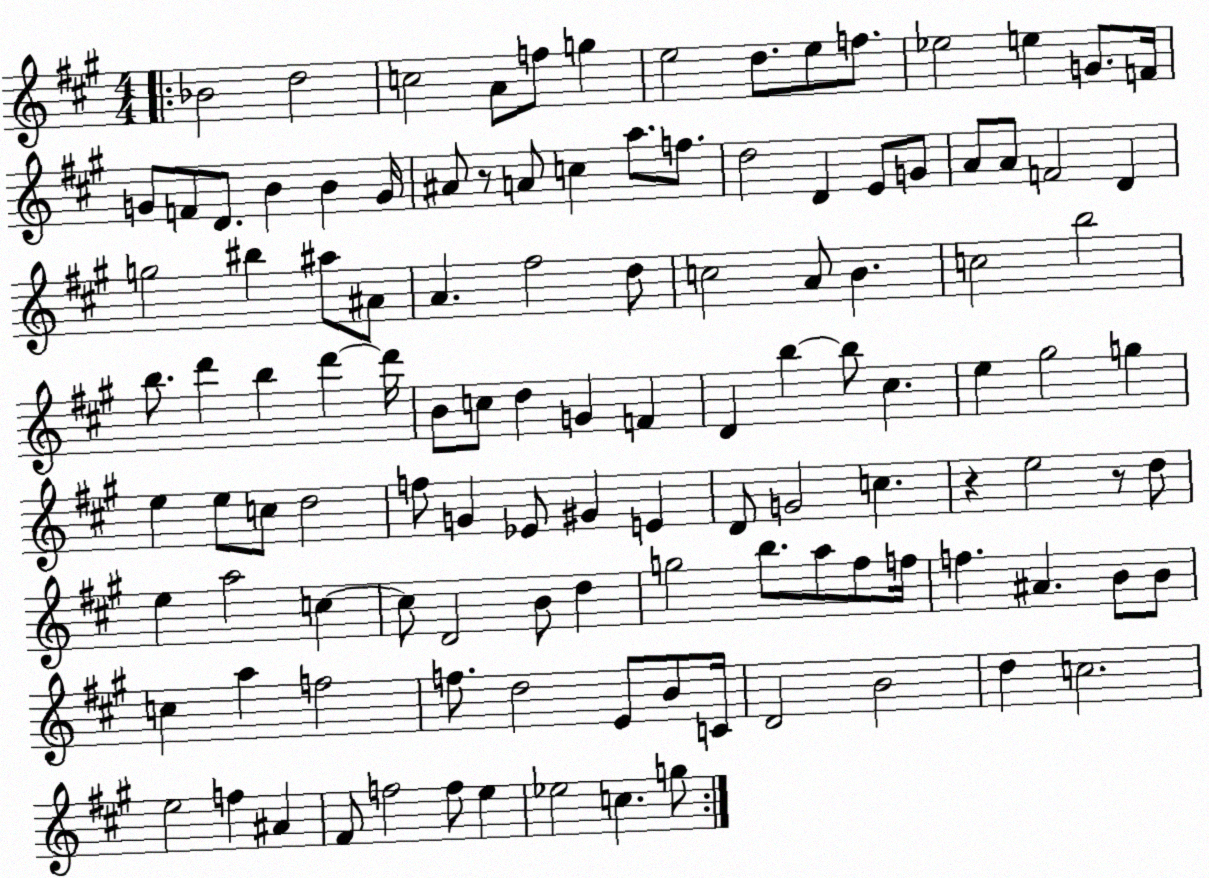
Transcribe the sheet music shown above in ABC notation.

X:1
T:
M:4/4
L:1/8
K:A
|: _B4 d4 | =c4 A =f =g2 | e4 d3/2 e =f3/2 | _e4 =e2 =G3/2 =F/2 |
=G =F D3/2 B2 B2 =G/2 | ^A z =A =c2 =a3/2 =f3/2 | d4 D2 E =G | A A =F4 D2 |
=g4 ^b2 ^a ^A | A3 f4 d | =c4 A B3 | =c4 b4 |
b3/2 d'2 b2 d'2- d'/2 | B =c d2 =G2 =F2 | D2 b2- b c3 | e2 g4 =g2 |
e2 e =c d4 | =f =G2 _E ^G2 =E2 | D =G4 =c3 | z2 e4 z d |
e2 a4 =c2- | =c D4 B d2 | =g4 b3/2 a f =f/2 | =f3 ^A3 B B |
=c2 a2 =f4 | =f3/2 d4 E B =C/2 | D4 B4 | d2 =c6 |
e4 =f2 ^A2 | F =f4 =f e2 | _e4 =c3 =g :|